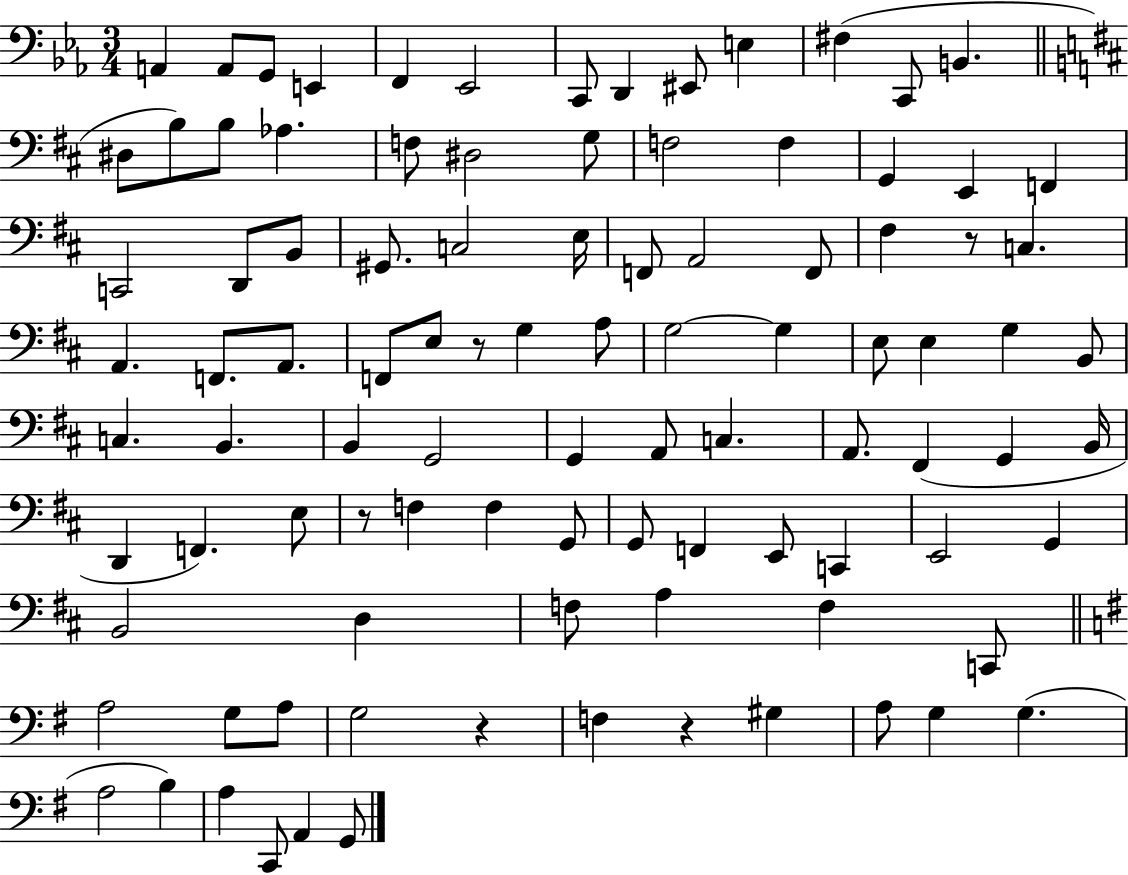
{
  \clef bass
  \numericTimeSignature
  \time 3/4
  \key ees \major
  a,4 a,8 g,8 e,4 | f,4 ees,2 | c,8 d,4 eis,8 e4 | fis4( c,8 b,4. | \break \bar "||" \break \key d \major dis8 b8) b8 aes4. | f8 dis2 g8 | f2 f4 | g,4 e,4 f,4 | \break c,2 d,8 b,8 | gis,8. c2 e16 | f,8 a,2 f,8 | fis4 r8 c4. | \break a,4. f,8. a,8. | f,8 e8 r8 g4 a8 | g2~ g4 | e8 e4 g4 b,8 | \break c4. b,4. | b,4 g,2 | g,4 a,8 c4. | a,8. fis,4( g,4 b,16 | \break d,4 f,4.) e8 | r8 f4 f4 g,8 | g,8 f,4 e,8 c,4 | e,2 g,4 | \break b,2 d4 | f8 a4 f4 c,8 | \bar "||" \break \key e \minor a2 g8 a8 | g2 r4 | f4 r4 gis4 | a8 g4 g4.( | \break a2 b4) | a4 c,8 a,4 g,8 | \bar "|."
}